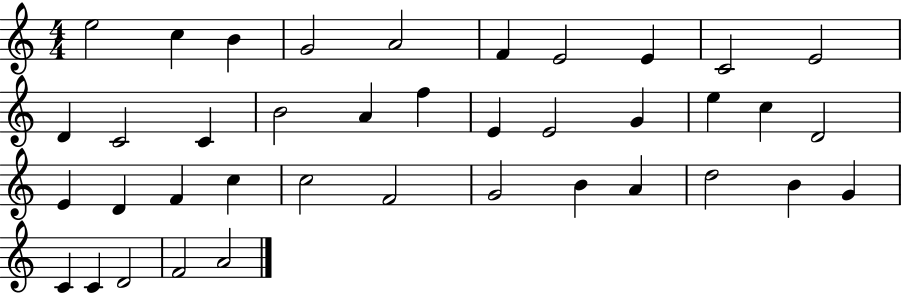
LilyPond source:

{
  \clef treble
  \numericTimeSignature
  \time 4/4
  \key c \major
  e''2 c''4 b'4 | g'2 a'2 | f'4 e'2 e'4 | c'2 e'2 | \break d'4 c'2 c'4 | b'2 a'4 f''4 | e'4 e'2 g'4 | e''4 c''4 d'2 | \break e'4 d'4 f'4 c''4 | c''2 f'2 | g'2 b'4 a'4 | d''2 b'4 g'4 | \break c'4 c'4 d'2 | f'2 a'2 | \bar "|."
}